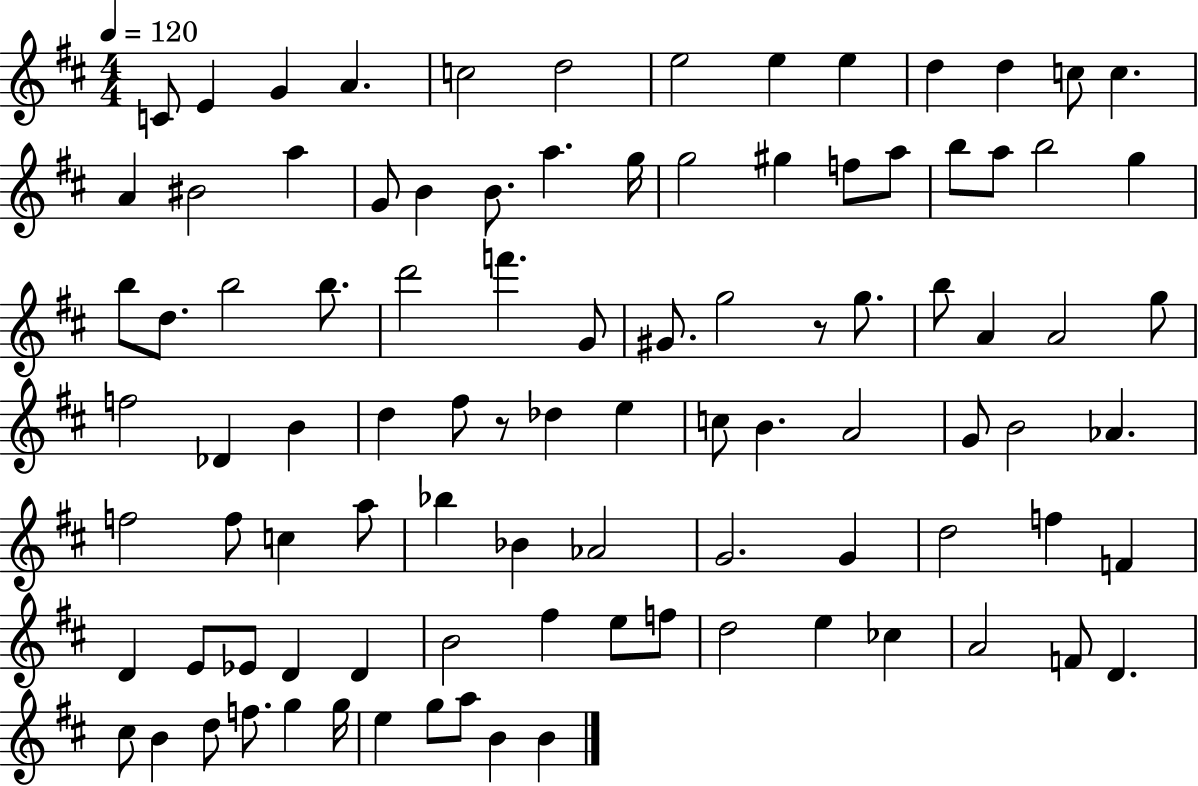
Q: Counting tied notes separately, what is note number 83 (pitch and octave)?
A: D4